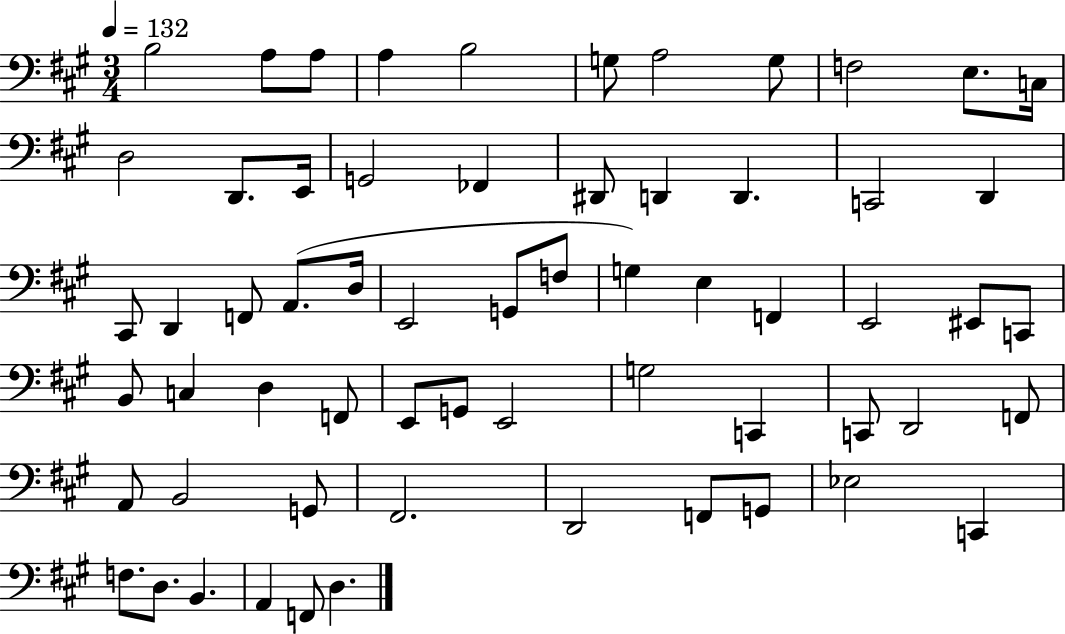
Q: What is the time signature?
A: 3/4